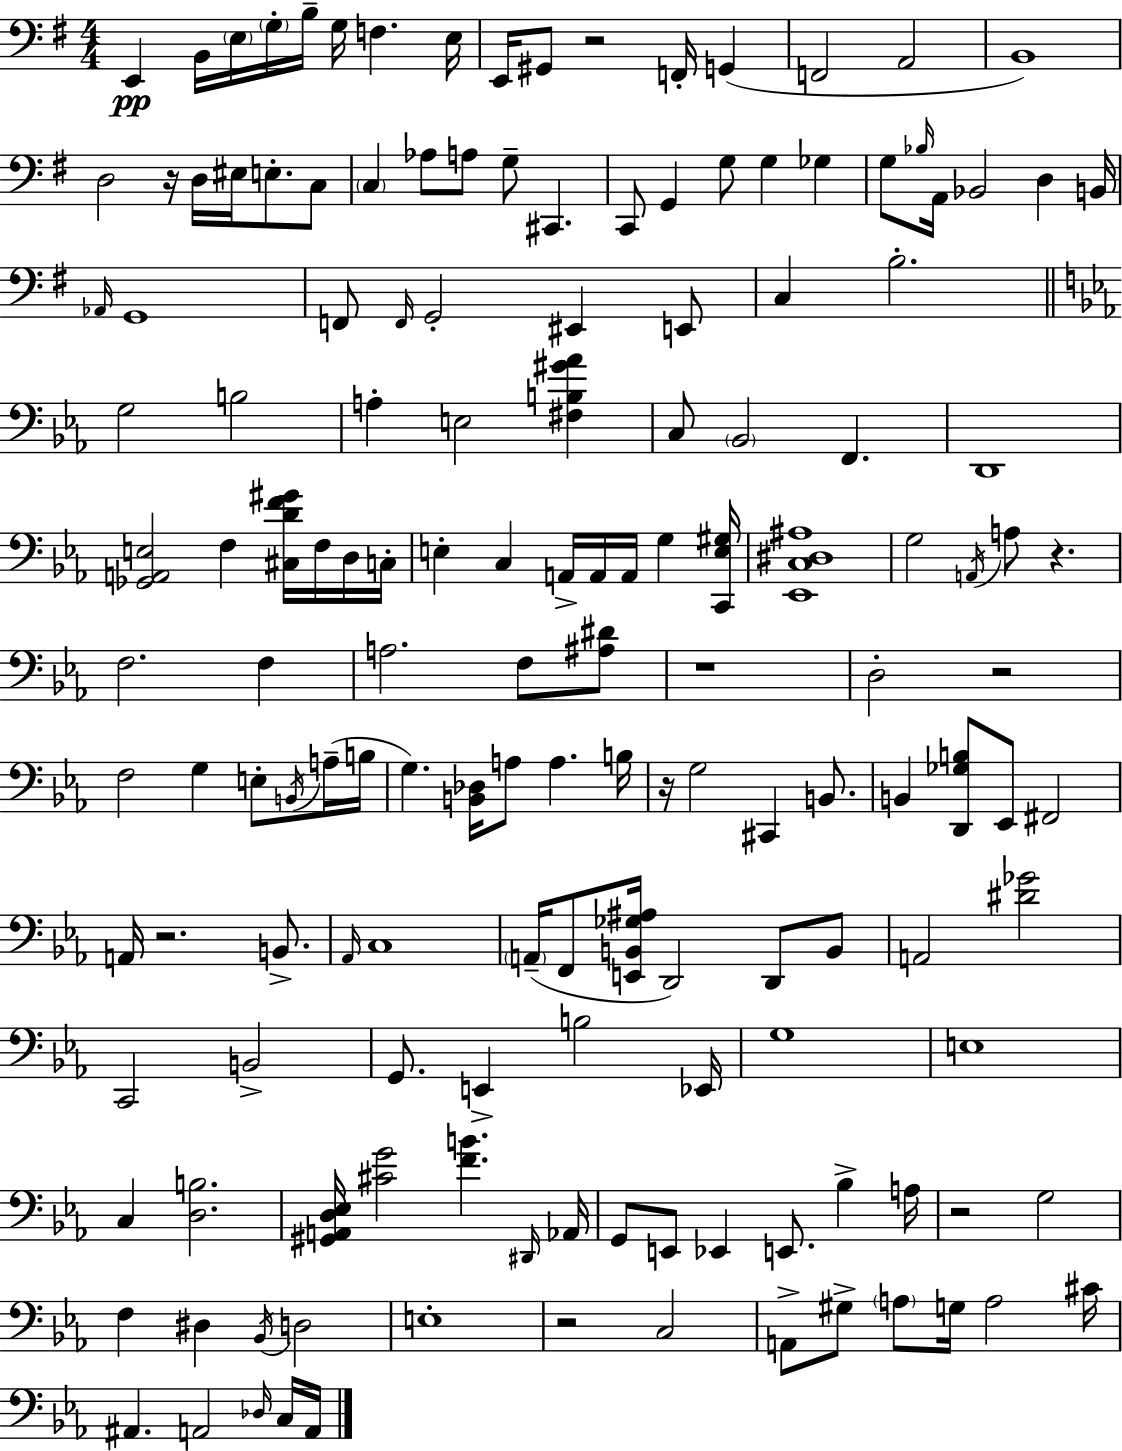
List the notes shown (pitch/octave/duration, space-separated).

E2/q B2/s E3/s G3/s B3/s G3/s F3/q. E3/s E2/s G#2/e R/h F2/s G2/q F2/h A2/h B2/w D3/h R/s D3/s E#3/s E3/e. C3/e C3/q Ab3/e A3/e G3/e C#2/q. C2/e G2/q G3/e G3/q Gb3/q G3/e {Bb3/s} A2/s Bb2/h D3/q B2/s {Ab2/s} G2/w F2/e {F2/s} G2/h E#2/q E2/e C3/q B3/h. G3/h B3/h A3/q E3/h [F#3,B3,G#4,Ab4]/q C3/e Bb2/h F2/q. D2/w [Gb2,A2,E3]/h F3/q [C#3,D4,F4,G#4]/s F3/s D3/s C3/s E3/q C3/q A2/s A2/s A2/s G3/q [C2,E3,G#3]/s [Eb2,C3,D#3,A#3]/w G3/h {A2/s} A3/e R/q. F3/h. F3/q A3/h. F3/e [A#3,D#4]/e R/w D3/h R/h F3/h G3/q E3/e {B2/s} A3/s B3/s G3/q. [B2,Db3]/s A3/e A3/q. B3/s R/s G3/h C#2/q B2/e. B2/q [D2,Gb3,B3]/e Eb2/e F#2/h A2/s R/h. B2/e. {Ab2/s} C3/w A2/s F2/e [E2,B2,Gb3,A#3]/s D2/h D2/e B2/e A2/h [D#4,Gb4]/h C2/h B2/h G2/e. E2/q B3/h Eb2/s G3/w E3/w C3/q [D3,B3]/h. [G#2,A2,D3,Eb3]/s [C#4,G4]/h [F4,B4]/q. {D#2/s} Ab2/s G2/e E2/e Eb2/q E2/e. Bb3/q A3/s R/h G3/h F3/q D#3/q {Bb2/s} D3/h E3/w R/h C3/h A2/e G#3/e A3/e G3/s A3/h C#4/s A#2/q. A2/h {Db3/s} C3/s A2/s